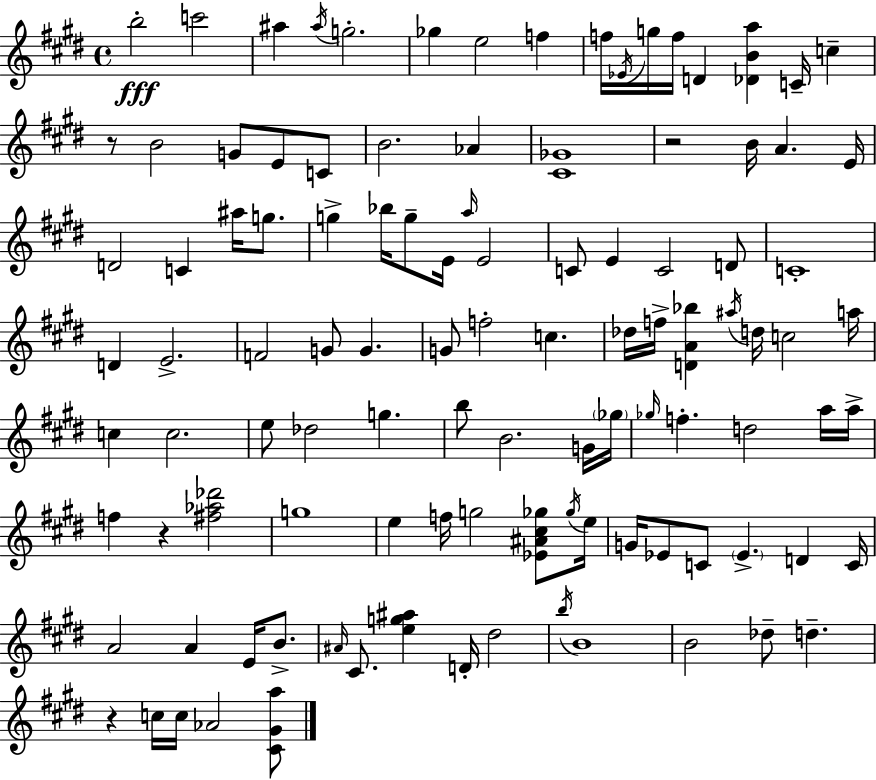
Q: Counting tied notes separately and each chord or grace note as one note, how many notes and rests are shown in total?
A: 107